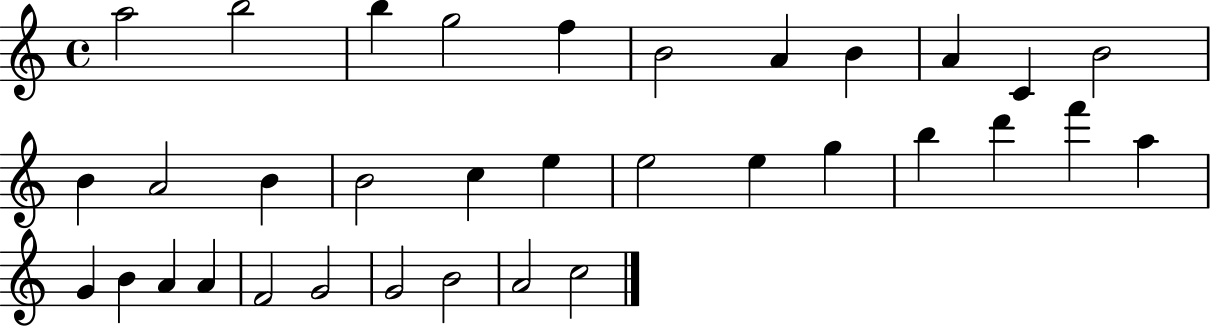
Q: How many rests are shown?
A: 0